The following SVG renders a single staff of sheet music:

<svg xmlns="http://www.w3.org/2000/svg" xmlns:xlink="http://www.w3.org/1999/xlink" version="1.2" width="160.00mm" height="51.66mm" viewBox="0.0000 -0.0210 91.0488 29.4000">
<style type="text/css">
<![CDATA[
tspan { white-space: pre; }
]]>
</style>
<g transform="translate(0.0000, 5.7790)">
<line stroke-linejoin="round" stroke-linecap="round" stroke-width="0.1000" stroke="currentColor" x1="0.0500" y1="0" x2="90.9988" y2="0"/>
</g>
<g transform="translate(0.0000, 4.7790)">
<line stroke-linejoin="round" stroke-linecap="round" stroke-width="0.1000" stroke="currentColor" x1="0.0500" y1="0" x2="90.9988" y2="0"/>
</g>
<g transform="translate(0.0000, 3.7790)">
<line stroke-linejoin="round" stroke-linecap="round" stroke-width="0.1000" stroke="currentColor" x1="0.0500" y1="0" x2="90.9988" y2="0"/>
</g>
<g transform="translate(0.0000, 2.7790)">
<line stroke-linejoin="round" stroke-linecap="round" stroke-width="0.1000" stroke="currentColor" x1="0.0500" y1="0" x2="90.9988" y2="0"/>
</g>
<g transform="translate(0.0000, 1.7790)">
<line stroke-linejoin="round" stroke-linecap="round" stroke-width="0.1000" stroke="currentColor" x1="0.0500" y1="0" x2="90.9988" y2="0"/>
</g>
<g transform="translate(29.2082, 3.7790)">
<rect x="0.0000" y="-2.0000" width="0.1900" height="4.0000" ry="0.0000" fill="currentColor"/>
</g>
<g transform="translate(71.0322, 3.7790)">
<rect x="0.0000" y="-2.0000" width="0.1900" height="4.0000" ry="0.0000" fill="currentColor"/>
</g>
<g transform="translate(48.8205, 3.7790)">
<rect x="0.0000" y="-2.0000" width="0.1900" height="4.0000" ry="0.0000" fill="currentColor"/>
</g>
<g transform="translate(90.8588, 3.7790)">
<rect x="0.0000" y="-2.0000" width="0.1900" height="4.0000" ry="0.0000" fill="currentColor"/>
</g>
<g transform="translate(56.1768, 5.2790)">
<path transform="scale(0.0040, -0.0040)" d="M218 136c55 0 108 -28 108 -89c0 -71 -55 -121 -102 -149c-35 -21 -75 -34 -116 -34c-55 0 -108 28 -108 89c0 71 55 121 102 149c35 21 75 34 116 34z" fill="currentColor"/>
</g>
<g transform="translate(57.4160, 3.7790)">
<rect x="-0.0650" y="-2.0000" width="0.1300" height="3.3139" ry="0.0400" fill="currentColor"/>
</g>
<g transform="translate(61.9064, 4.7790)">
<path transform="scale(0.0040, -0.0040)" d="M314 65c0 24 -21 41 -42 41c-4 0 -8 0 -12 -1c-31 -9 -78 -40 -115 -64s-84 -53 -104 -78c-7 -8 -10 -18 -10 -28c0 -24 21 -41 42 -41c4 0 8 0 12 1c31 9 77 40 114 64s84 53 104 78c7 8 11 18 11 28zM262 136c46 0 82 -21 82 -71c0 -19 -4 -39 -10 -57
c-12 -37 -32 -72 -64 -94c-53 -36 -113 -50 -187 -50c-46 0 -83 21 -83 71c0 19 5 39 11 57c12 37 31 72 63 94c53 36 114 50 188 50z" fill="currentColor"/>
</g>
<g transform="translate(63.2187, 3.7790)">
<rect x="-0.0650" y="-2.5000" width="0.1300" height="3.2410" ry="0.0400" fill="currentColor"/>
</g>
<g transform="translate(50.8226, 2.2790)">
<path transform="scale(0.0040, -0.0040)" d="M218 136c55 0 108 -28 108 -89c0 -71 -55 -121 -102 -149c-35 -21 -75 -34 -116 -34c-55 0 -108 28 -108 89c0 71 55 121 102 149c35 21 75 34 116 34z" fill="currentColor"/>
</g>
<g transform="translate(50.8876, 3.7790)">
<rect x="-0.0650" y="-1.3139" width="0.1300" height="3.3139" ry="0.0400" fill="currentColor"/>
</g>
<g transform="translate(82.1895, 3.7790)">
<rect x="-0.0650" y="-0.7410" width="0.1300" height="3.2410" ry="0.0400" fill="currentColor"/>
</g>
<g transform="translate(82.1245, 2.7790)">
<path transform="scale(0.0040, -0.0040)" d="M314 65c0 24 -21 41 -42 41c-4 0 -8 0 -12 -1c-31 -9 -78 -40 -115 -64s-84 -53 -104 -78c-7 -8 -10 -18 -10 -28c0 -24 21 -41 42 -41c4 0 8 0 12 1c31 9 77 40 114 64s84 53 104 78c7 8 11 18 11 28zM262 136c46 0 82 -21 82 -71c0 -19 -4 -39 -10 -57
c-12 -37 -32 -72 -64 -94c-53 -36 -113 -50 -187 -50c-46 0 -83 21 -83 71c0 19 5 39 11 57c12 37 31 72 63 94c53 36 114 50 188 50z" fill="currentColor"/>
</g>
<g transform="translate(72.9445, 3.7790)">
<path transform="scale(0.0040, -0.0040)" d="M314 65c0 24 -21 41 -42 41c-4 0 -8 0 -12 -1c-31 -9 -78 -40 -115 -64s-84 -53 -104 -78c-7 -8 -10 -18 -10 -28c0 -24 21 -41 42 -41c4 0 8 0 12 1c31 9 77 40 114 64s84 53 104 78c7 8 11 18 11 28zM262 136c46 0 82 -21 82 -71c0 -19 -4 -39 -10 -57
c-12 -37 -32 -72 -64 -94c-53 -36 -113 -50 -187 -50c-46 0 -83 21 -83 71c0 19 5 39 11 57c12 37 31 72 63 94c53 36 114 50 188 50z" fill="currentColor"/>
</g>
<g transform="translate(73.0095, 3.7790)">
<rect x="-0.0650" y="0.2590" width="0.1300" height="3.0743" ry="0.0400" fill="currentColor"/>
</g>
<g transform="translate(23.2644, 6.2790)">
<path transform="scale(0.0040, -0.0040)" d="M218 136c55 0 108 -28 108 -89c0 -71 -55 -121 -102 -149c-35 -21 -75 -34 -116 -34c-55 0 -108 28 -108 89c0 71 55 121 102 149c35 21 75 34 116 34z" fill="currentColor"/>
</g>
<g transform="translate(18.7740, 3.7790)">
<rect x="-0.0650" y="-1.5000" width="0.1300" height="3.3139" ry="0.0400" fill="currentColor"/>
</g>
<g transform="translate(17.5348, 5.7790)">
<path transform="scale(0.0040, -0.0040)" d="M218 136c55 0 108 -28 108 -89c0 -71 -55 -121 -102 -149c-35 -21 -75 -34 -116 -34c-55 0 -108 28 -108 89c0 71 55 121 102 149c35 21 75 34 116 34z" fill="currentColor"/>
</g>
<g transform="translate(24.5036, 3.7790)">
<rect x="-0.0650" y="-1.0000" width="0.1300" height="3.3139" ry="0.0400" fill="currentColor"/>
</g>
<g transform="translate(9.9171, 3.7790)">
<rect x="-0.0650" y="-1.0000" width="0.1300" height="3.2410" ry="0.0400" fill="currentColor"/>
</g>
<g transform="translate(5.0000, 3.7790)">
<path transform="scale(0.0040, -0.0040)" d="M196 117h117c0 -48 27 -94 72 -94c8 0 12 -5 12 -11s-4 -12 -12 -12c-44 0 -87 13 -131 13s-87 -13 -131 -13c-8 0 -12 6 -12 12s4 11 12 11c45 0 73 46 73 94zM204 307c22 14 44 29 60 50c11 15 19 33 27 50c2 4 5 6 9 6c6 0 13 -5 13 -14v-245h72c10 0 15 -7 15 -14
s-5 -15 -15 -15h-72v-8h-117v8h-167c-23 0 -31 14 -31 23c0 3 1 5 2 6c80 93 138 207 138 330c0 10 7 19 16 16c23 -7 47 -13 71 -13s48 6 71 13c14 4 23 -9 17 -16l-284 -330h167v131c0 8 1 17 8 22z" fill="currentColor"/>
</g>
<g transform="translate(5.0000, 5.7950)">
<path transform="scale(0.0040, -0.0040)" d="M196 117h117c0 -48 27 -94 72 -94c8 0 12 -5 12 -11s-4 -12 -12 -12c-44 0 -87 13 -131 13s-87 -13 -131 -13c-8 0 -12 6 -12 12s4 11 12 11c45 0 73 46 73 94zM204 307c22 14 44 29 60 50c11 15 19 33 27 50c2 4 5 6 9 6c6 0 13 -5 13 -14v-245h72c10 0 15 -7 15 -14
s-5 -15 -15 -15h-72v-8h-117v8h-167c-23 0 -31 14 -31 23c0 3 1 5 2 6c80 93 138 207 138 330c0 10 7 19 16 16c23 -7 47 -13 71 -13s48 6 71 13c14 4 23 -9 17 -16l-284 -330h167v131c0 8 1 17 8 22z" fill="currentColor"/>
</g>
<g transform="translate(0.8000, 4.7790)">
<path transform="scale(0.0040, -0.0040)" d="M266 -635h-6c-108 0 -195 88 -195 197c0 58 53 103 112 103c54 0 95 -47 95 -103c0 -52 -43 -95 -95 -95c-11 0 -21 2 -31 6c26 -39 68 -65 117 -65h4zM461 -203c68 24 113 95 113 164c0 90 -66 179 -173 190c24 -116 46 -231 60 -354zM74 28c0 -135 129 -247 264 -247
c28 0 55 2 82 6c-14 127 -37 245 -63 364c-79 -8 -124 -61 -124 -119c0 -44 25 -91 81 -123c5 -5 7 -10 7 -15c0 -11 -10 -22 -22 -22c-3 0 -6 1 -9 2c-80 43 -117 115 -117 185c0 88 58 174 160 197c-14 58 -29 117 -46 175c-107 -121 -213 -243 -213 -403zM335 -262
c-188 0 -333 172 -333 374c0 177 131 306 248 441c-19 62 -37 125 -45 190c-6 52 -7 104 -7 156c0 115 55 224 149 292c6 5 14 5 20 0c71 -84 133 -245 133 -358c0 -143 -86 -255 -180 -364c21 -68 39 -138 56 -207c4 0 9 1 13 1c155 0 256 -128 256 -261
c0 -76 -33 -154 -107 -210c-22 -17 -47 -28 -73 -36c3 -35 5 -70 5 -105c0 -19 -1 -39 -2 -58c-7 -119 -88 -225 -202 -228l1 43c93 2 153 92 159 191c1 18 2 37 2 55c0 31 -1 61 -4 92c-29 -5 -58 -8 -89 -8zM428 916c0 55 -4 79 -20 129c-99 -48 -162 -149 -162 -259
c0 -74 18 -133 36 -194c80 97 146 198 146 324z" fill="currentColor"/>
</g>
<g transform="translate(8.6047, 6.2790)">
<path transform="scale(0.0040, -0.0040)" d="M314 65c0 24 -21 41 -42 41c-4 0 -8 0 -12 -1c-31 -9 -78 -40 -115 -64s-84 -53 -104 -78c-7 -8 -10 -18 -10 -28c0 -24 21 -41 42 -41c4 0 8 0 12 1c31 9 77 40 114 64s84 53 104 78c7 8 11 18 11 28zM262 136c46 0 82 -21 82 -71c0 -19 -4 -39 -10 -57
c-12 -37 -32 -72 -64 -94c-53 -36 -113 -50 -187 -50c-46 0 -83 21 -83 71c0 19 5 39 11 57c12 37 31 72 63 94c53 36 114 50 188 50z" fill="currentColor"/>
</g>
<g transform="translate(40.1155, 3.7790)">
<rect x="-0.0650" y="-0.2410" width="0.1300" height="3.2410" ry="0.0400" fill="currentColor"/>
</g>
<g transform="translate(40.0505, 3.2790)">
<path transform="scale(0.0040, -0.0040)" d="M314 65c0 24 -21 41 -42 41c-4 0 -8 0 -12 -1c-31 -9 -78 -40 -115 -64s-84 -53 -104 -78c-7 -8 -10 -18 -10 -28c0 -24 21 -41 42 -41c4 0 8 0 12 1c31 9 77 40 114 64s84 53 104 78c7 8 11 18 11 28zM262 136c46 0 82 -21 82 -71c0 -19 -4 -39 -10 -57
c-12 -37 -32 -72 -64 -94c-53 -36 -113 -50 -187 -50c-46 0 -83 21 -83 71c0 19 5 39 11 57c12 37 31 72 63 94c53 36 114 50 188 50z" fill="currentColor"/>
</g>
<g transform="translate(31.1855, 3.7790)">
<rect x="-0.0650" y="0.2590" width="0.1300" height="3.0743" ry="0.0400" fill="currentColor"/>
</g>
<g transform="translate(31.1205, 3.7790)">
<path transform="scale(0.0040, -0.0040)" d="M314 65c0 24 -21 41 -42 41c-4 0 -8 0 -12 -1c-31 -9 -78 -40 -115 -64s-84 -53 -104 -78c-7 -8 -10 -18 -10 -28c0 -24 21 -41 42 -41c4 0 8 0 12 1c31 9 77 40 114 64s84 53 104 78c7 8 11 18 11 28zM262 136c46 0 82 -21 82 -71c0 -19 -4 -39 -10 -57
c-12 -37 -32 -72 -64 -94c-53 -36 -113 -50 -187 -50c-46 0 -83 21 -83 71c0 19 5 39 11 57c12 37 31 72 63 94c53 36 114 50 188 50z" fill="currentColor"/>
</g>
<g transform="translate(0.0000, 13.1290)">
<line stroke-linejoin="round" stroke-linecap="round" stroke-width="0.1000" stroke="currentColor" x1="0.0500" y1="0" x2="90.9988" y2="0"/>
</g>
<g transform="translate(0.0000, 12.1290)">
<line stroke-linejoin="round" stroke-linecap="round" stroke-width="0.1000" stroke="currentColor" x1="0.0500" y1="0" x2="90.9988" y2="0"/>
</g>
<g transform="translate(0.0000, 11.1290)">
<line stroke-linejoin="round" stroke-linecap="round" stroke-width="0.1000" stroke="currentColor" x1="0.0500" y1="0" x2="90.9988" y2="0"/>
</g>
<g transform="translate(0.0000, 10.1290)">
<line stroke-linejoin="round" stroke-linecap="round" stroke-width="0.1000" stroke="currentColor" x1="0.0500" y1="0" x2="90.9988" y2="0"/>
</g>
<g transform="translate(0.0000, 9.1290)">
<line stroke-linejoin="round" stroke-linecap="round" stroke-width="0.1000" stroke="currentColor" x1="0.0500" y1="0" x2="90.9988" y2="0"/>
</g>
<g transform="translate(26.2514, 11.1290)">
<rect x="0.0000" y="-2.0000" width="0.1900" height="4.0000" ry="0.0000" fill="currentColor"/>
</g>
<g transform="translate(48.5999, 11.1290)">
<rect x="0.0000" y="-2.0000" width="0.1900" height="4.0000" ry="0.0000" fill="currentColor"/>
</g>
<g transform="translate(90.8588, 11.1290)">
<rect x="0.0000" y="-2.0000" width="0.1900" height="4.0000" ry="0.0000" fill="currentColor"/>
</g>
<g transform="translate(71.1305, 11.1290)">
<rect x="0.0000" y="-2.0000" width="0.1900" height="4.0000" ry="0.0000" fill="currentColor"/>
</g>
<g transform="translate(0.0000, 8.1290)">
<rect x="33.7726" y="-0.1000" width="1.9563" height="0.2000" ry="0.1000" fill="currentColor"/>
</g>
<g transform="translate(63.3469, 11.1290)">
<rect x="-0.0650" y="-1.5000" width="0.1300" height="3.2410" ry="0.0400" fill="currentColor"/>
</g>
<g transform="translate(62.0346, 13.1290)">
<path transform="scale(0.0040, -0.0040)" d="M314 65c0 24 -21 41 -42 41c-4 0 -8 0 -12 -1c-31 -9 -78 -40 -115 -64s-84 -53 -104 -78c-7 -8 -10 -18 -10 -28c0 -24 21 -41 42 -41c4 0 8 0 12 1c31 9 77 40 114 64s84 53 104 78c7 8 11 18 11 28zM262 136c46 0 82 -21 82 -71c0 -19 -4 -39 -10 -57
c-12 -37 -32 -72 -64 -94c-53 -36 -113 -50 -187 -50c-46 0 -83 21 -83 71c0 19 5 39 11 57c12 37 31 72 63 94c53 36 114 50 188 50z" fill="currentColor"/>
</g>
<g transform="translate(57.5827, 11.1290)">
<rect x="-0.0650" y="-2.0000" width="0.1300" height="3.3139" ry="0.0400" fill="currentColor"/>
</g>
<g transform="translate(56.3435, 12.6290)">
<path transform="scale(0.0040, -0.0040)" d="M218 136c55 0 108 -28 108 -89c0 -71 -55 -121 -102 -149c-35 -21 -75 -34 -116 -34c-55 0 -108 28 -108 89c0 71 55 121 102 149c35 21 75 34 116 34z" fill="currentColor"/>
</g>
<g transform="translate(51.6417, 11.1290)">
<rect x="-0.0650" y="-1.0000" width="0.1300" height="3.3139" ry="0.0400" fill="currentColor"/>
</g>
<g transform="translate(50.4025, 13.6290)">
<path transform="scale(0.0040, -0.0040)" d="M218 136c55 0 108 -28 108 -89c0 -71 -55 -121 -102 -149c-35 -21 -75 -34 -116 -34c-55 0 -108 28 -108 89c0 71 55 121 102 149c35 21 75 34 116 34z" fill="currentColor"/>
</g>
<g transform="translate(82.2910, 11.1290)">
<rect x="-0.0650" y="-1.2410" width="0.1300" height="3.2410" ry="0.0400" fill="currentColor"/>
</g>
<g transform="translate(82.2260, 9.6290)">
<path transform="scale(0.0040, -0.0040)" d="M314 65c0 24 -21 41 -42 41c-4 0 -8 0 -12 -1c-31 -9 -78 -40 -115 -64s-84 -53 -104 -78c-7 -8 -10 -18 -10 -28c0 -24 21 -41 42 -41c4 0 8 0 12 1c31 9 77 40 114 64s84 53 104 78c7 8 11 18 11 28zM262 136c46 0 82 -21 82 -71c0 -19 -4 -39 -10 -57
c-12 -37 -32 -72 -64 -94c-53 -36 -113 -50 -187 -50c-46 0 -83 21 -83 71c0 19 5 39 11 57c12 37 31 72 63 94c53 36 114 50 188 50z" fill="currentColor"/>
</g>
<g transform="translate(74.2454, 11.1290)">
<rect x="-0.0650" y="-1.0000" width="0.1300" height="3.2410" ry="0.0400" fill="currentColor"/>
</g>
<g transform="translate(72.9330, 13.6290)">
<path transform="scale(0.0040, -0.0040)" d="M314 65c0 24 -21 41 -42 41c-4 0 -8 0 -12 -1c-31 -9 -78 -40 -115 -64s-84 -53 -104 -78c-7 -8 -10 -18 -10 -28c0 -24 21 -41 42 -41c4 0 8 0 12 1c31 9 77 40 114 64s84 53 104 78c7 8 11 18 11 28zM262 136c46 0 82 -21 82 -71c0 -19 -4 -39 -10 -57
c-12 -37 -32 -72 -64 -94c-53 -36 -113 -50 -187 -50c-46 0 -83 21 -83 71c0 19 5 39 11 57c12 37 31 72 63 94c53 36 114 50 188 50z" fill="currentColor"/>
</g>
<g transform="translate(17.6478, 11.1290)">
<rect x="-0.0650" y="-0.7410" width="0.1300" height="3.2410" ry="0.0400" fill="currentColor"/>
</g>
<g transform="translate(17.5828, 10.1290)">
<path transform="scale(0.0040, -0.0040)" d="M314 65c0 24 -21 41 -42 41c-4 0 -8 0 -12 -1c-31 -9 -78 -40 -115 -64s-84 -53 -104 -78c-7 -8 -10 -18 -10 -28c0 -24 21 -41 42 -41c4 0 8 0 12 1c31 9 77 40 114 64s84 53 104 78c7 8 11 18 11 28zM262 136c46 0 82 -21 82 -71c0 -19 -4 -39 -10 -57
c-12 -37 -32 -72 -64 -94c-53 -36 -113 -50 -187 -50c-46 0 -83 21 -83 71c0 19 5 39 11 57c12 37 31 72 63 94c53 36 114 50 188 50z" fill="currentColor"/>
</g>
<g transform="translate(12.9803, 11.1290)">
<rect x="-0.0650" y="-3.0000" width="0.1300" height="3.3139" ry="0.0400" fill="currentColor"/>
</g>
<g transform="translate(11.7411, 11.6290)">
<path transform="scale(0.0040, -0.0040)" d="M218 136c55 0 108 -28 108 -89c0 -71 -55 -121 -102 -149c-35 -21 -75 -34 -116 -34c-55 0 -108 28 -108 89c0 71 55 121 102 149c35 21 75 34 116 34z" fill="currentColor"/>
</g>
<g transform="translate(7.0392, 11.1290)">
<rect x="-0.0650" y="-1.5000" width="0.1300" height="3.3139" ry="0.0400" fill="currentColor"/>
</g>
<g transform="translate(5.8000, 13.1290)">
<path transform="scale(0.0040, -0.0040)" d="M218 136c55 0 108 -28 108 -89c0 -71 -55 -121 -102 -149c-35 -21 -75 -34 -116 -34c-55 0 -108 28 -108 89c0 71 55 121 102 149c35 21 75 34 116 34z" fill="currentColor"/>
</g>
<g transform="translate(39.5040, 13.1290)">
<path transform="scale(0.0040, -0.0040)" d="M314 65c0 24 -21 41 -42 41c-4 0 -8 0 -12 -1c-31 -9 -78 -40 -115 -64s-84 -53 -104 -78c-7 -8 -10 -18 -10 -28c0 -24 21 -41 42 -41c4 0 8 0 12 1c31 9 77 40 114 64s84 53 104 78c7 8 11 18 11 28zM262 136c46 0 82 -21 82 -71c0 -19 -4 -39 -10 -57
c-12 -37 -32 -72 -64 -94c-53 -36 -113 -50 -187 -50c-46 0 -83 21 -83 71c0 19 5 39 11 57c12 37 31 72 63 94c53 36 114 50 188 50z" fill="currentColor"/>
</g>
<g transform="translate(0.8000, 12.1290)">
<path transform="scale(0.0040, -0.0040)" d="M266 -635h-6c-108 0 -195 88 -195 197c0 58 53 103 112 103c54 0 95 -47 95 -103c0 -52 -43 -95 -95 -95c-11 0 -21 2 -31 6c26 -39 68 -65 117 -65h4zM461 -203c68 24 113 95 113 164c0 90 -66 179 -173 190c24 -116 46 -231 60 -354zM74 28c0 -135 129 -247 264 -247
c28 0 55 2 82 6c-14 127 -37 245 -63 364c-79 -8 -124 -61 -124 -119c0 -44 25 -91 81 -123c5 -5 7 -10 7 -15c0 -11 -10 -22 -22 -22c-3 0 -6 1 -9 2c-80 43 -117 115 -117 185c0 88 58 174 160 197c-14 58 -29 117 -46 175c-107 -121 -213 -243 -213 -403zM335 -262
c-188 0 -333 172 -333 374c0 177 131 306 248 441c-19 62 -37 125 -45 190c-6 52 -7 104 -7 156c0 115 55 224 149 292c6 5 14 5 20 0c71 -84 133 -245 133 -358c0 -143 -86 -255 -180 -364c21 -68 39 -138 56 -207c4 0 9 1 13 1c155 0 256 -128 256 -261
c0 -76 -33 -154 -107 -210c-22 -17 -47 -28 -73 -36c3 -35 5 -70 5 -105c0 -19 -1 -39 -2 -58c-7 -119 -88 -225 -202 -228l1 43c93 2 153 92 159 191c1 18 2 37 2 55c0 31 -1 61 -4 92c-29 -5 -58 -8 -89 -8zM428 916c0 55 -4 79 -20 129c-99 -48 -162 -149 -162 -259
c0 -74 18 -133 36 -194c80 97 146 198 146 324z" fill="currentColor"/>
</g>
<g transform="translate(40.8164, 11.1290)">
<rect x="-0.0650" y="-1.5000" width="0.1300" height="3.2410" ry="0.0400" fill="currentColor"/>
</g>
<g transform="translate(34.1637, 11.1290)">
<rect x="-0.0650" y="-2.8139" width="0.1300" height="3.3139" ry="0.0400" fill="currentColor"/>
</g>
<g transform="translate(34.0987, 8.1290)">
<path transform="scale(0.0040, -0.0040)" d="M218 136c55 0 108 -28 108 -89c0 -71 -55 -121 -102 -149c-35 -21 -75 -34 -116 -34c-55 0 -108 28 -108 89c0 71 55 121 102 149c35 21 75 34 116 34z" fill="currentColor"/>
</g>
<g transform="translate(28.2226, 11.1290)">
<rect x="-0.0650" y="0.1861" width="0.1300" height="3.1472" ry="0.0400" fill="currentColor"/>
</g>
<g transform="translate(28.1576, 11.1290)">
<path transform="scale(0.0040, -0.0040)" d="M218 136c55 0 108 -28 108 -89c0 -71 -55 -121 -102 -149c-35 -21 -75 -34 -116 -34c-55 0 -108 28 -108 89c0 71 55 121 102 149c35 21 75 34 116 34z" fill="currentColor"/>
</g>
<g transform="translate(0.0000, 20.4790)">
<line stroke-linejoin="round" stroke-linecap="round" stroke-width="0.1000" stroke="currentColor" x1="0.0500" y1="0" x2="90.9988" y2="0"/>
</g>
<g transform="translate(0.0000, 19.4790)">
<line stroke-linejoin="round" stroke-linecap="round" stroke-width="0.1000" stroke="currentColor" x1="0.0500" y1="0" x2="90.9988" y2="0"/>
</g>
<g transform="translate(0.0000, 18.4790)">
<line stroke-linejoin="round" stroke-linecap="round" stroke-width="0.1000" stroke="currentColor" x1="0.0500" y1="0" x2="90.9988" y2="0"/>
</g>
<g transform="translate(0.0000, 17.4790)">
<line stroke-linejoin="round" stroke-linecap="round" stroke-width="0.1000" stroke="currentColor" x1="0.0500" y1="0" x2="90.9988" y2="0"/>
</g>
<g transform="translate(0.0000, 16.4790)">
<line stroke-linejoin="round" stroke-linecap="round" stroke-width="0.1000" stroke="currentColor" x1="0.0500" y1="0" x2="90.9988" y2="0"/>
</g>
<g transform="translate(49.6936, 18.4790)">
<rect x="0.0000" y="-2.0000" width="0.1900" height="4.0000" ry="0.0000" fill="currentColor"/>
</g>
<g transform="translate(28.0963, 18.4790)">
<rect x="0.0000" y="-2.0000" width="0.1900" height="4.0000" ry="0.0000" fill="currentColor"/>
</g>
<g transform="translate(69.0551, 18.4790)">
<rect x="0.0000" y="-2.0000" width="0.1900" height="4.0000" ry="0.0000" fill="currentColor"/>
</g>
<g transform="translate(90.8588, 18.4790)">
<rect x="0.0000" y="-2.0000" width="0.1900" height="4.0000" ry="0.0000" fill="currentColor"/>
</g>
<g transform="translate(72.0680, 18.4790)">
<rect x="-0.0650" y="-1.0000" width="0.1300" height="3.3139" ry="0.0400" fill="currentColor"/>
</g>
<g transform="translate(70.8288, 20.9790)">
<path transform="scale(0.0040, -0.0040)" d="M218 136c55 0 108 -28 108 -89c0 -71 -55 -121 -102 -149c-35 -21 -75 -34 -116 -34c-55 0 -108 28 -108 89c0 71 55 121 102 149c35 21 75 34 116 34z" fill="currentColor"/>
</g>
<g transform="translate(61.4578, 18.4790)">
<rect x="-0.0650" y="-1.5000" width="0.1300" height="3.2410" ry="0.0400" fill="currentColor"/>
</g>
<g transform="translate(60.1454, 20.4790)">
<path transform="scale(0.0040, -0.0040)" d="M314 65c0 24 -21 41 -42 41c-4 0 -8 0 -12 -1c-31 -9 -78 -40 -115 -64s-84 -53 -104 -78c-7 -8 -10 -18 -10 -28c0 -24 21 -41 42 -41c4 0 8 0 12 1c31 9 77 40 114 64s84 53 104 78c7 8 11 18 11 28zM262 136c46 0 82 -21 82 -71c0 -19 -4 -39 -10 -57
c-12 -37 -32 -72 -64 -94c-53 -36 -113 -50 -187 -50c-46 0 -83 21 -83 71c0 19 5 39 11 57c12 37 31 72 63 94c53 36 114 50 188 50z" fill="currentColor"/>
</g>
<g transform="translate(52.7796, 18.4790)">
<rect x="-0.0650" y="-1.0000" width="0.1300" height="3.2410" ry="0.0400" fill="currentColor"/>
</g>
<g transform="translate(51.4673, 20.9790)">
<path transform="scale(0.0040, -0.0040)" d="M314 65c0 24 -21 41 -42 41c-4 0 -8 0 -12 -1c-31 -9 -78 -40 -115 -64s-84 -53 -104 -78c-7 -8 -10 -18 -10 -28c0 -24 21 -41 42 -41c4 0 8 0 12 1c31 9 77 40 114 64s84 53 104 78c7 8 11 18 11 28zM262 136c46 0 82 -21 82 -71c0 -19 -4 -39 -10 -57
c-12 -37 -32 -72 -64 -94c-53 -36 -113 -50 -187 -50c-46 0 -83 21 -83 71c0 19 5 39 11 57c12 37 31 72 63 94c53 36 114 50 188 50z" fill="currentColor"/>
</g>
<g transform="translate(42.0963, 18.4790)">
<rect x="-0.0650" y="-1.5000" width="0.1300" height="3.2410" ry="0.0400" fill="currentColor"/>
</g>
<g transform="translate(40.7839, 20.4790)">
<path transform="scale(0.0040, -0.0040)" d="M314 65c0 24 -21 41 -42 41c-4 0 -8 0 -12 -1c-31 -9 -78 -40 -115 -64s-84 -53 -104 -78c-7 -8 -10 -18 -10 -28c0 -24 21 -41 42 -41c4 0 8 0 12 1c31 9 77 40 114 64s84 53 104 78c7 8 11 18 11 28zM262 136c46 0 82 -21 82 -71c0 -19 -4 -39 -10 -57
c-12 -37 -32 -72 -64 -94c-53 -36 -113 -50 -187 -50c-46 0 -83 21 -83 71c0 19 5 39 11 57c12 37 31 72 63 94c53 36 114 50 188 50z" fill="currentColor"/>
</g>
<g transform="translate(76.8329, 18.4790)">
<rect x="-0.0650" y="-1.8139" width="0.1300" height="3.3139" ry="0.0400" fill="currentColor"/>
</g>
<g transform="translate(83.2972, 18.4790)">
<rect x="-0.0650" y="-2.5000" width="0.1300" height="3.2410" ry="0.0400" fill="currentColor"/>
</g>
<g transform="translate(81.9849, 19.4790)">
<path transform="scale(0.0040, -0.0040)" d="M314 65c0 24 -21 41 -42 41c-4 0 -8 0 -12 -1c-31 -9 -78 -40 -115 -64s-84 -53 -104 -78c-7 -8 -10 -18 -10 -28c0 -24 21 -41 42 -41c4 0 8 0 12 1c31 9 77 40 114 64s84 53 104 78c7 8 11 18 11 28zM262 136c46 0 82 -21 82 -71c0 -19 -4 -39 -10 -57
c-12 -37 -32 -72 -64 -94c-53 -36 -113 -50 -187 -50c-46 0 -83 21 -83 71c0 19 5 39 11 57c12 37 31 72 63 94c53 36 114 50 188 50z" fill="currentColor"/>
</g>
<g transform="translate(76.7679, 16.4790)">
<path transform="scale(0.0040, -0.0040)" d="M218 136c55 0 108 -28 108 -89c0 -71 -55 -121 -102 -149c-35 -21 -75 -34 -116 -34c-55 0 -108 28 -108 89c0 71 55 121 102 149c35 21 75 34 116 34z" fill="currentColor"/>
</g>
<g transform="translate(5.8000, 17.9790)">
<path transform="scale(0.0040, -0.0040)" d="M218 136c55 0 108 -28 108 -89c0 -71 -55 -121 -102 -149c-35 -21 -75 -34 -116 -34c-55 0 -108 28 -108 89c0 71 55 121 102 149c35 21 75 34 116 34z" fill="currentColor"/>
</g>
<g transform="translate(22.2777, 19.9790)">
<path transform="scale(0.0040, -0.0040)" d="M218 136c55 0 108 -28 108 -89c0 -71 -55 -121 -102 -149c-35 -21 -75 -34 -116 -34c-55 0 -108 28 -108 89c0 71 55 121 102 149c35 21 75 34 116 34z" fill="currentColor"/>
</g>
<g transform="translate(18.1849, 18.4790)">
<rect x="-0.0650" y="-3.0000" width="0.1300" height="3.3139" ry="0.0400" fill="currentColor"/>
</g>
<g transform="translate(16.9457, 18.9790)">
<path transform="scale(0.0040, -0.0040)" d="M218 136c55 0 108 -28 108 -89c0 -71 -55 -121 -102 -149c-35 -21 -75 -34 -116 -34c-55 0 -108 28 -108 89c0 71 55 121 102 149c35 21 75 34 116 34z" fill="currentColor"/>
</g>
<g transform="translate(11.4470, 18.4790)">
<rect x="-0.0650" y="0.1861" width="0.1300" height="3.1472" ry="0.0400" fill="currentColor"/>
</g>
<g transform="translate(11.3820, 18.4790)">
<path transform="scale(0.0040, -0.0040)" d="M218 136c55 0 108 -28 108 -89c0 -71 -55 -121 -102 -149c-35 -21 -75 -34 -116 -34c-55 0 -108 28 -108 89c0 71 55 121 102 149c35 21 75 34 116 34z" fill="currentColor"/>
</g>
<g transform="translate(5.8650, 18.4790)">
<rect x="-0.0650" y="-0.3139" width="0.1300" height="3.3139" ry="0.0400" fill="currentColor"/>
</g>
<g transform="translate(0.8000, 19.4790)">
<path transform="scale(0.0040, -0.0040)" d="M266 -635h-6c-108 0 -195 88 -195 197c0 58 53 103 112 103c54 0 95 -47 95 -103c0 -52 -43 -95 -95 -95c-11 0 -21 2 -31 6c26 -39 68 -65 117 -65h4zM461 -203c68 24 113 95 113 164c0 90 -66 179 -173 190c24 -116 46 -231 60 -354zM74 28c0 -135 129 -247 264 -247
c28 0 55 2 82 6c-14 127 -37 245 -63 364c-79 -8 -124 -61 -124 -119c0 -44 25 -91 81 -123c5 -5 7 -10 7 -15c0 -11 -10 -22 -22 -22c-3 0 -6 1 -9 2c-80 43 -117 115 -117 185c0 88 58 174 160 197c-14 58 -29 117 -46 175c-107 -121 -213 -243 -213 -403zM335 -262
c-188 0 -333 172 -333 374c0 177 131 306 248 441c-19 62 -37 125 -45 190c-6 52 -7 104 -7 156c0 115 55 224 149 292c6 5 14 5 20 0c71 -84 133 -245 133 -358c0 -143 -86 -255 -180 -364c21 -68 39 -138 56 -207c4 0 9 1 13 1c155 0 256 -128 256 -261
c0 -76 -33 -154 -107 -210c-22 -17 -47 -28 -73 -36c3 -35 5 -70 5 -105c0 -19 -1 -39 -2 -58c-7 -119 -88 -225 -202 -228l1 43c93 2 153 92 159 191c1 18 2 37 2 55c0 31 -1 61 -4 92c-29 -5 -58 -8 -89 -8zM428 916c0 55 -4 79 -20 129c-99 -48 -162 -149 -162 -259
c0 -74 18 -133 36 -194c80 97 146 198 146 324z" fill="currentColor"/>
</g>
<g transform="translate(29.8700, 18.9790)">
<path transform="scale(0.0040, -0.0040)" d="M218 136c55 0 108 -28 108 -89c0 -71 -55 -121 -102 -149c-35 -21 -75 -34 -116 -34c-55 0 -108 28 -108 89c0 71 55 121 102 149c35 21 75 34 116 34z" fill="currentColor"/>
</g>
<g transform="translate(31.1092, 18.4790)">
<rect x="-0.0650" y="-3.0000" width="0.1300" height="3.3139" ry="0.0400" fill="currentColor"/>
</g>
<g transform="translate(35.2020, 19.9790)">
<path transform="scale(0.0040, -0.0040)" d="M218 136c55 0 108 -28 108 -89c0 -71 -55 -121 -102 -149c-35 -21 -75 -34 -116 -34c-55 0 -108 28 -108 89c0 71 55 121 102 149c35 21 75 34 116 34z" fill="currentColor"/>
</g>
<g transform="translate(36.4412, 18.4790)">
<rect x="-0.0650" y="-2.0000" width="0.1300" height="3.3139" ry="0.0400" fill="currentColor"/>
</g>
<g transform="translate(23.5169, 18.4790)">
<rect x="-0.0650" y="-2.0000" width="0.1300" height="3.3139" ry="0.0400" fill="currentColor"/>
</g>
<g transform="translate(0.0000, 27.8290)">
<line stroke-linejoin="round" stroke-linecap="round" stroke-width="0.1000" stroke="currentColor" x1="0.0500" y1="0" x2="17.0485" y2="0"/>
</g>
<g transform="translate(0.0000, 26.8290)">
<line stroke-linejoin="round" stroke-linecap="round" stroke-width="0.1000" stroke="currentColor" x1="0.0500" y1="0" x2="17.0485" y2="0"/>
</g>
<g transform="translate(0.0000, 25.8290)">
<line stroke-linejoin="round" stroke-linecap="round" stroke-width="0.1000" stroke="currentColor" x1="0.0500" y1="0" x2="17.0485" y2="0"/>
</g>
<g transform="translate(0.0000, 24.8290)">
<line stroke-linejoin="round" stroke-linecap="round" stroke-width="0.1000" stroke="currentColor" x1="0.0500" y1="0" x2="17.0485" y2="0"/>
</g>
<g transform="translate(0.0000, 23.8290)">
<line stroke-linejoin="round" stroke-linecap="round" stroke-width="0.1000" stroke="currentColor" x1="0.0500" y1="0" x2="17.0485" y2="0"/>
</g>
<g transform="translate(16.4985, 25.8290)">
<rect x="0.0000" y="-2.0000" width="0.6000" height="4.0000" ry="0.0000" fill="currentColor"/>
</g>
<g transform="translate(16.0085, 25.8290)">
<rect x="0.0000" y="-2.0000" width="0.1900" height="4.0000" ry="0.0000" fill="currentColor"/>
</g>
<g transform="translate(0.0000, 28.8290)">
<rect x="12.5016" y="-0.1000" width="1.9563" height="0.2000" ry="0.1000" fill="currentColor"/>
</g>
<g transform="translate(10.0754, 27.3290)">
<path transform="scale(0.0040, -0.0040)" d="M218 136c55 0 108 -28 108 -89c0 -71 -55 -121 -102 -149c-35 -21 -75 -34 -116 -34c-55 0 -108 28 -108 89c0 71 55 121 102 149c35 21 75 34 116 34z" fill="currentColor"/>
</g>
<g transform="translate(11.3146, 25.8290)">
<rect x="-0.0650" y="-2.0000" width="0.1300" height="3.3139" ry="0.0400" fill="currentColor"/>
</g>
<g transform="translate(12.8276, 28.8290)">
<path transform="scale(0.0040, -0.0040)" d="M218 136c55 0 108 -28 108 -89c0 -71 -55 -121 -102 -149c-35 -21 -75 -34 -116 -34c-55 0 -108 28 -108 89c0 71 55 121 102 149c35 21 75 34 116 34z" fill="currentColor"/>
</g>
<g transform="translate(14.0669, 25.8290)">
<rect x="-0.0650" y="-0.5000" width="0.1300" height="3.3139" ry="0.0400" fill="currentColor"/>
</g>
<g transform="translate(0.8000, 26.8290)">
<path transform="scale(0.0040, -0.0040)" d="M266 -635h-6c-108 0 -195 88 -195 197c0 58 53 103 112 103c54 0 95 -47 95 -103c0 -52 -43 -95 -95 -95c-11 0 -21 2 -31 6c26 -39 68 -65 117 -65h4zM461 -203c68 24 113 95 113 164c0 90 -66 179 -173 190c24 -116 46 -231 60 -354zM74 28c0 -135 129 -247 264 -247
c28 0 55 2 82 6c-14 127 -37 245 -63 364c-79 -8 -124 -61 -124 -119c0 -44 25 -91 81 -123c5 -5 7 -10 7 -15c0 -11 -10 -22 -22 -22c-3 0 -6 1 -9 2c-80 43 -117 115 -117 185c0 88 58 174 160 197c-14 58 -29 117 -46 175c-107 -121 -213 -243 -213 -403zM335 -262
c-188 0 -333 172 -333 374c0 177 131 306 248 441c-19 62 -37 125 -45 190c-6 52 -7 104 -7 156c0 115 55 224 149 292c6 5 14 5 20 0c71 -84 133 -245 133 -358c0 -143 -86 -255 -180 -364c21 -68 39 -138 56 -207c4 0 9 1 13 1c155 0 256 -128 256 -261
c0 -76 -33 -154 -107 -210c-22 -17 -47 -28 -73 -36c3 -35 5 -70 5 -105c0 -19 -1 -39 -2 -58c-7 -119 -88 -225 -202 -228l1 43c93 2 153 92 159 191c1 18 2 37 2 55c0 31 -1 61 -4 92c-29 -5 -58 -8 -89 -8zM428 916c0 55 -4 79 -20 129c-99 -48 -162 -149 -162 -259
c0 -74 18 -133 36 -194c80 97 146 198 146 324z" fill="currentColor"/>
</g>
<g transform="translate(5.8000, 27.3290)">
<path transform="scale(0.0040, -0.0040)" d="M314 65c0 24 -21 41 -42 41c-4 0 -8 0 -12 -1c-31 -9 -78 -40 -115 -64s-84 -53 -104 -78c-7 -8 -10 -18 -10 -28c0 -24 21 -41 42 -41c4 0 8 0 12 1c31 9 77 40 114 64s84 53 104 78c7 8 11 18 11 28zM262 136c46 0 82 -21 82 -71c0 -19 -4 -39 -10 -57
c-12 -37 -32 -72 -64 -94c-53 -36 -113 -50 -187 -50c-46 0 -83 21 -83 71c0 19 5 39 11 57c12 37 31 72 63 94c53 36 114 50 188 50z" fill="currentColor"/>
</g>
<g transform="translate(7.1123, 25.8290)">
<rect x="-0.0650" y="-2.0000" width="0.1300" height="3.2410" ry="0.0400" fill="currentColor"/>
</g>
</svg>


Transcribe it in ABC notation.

X:1
T:
M:4/4
L:1/8
K:C
D4 E2 D2 | B4 c4 | e2 F2 G4 | B4 d4 |
E2 A2 d4 | B2 a2 E4 | D2 F2 E4 | D4 e4 |
c2 B2 A2 F2 | A2 F2 E4 | D4 E4 | D2 f2 G4 |
F4 F2 C2 |]